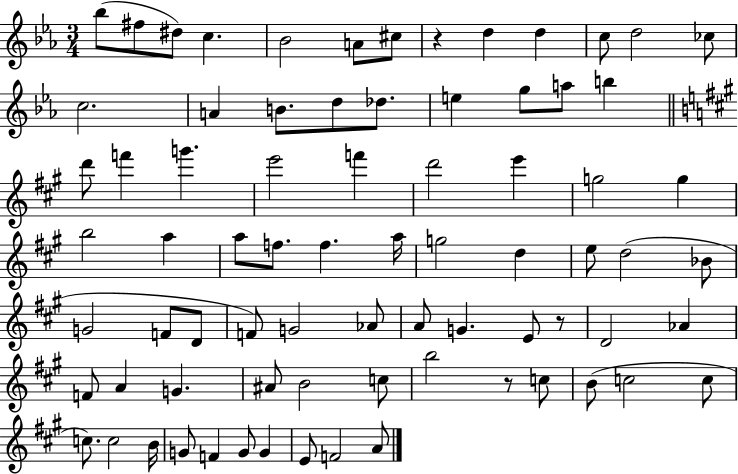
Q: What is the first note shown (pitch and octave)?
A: Bb5